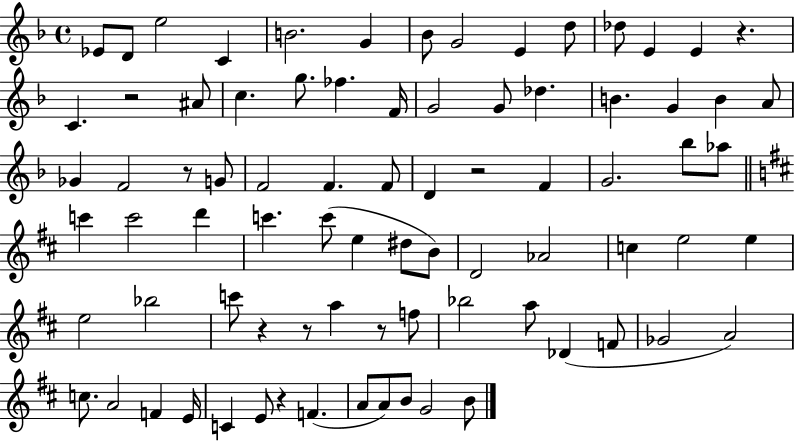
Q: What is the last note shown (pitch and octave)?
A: B4